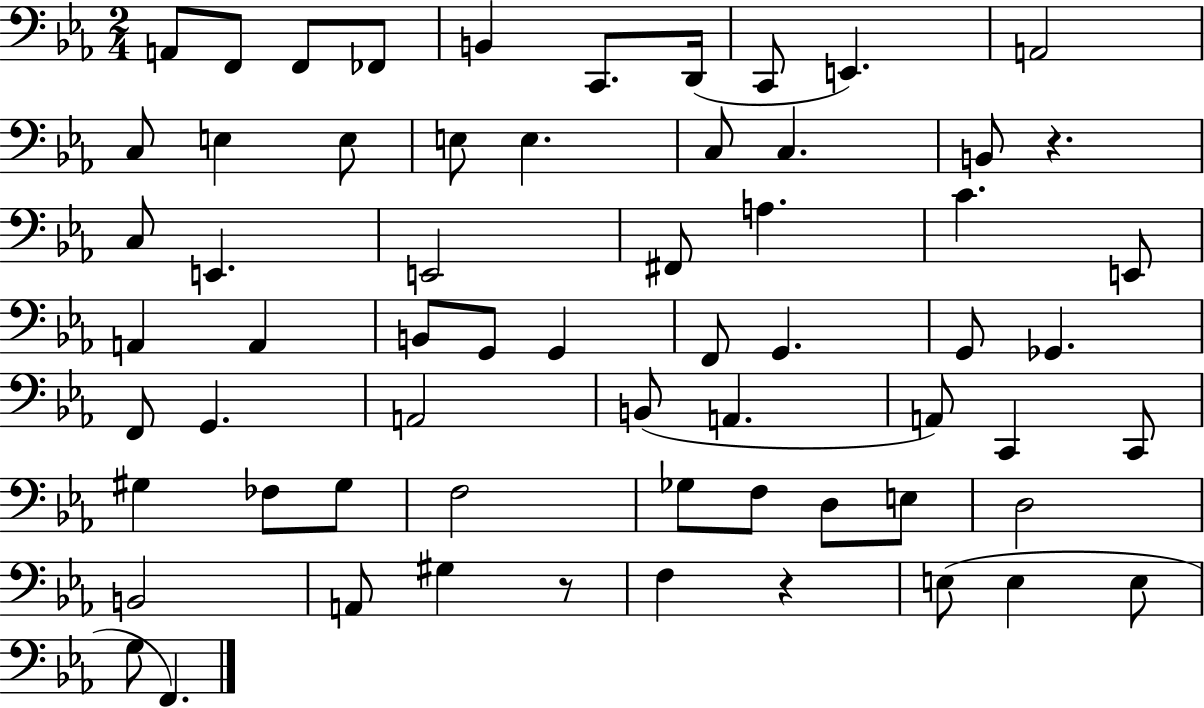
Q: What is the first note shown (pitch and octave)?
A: A2